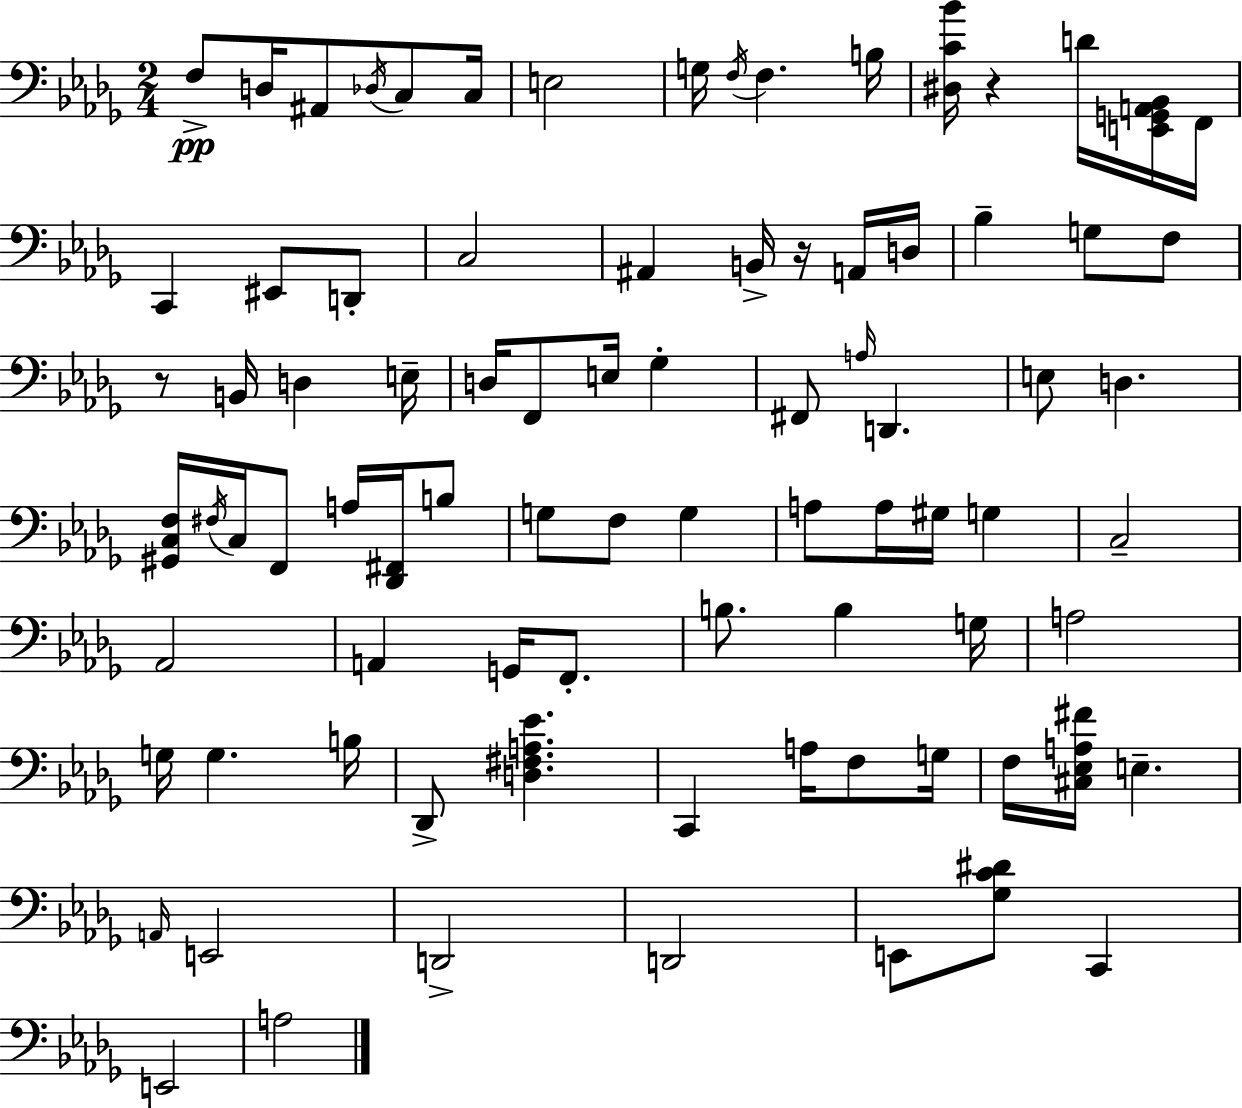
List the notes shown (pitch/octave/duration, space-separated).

F3/e D3/s A#2/e {Db3/s} C3/e C3/s E3/h G3/s {F3/s} F3/q. B3/s [D#3,C4,Bb4]/s R/q D4/s [E2,G2,A2,Bb2]/s F2/s C2/q E#2/e D2/e C3/h A#2/q B2/s R/s A2/s D3/s Bb3/q G3/e F3/e R/e B2/s D3/q E3/s D3/s F2/e E3/s Gb3/q F#2/e {A3/s} D2/q. E3/e D3/q. [G#2,C3,F3]/s {F#3/s} C3/s F2/e A3/s [Db2,F#2]/s B3/e G3/e F3/e G3/q A3/e A3/s G#3/s G3/q C3/h Ab2/h A2/q G2/s F2/e. B3/e. B3/q G3/s A3/h G3/s G3/q. B3/s Db2/e [D3,F#3,A3,Eb4]/q. C2/q A3/s F3/e G3/s F3/s [C#3,Eb3,A3,F#4]/s E3/q. {A2/s} E2/h D2/h D2/h E2/e [Gb3,C4,D#4]/e C2/q E2/h A3/h